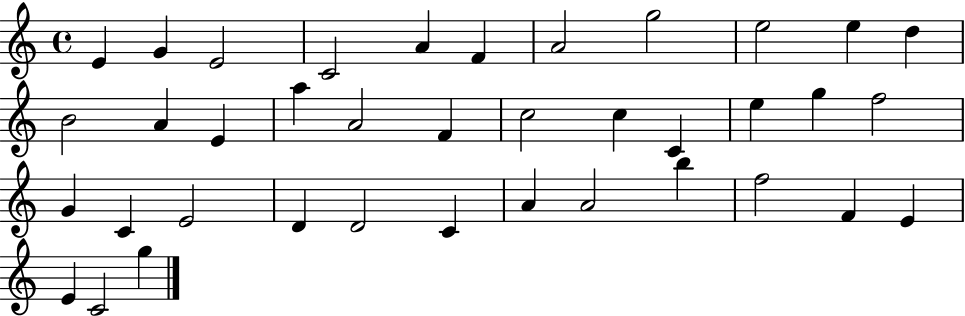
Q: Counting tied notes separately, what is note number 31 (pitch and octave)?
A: A4